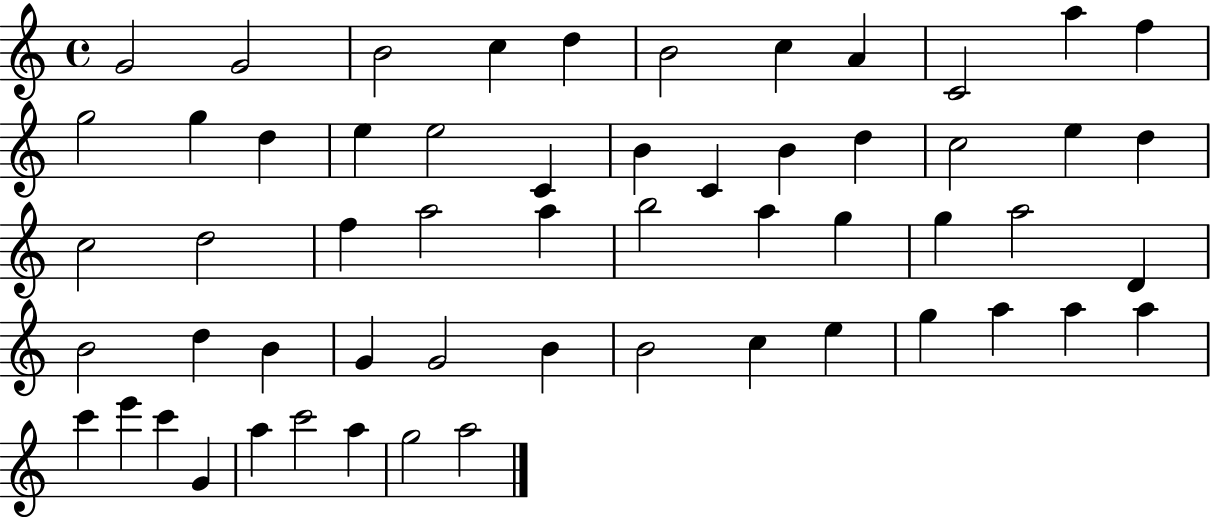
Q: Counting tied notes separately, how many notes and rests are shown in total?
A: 57